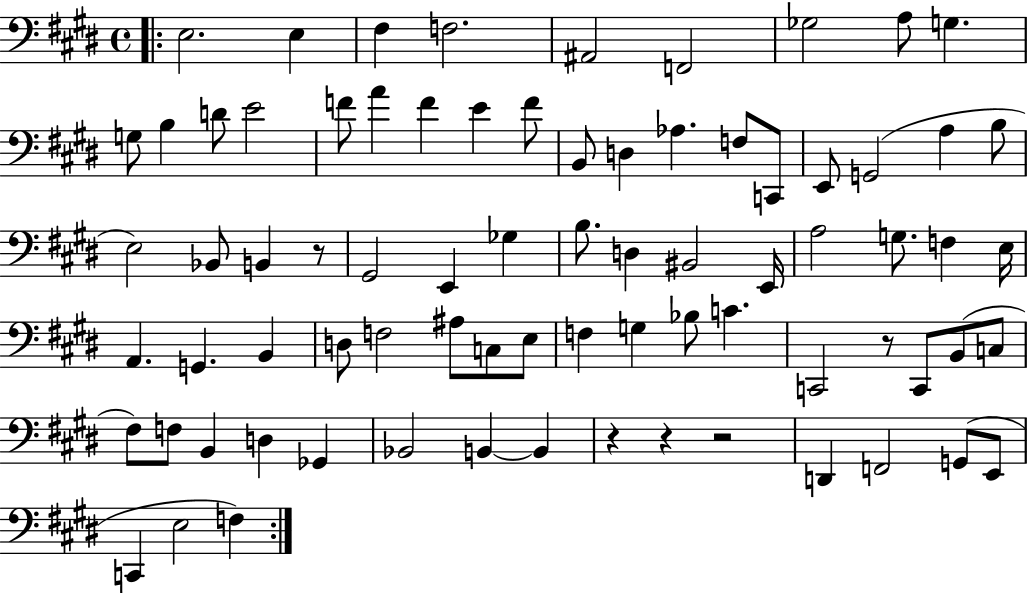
{
  \clef bass
  \time 4/4
  \defaultTimeSignature
  \key e \major
  \repeat volta 2 { \bar ".|:" e2. e4 | fis4 f2. | ais,2 f,2 | ges2 a8 g4. | \break g8 b4 d'8 e'2 | f'8 a'4 f'4 e'4 f'8 | b,8 d4 aes4. f8 c,8 | e,8 g,2( a4 b8 | \break e2) bes,8 b,4 r8 | gis,2 e,4 ges4 | b8. d4 bis,2 e,16 | a2 g8. f4 e16 | \break a,4. g,4. b,4 | d8 f2 ais8 c8 e8 | f4 g4 bes8 c'4. | c,2 r8 c,8 b,8( c8 | \break fis8) f8 b,4 d4 ges,4 | bes,2 b,4~ b,4 | r4 r4 r2 | d,4 f,2 g,8( e,8 | \break c,4 e2 f4) | }
}